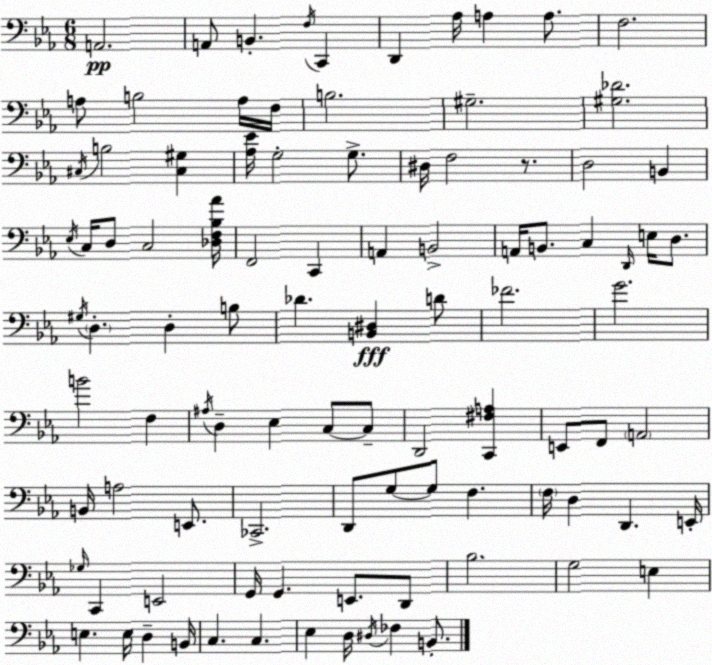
X:1
T:
M:6/8
L:1/8
K:Cm clef=bass
!pp!=A,,6 | =A,, .=B,,3 {/F,/2} C,,2 | D,,2 A,/2 =A,2 =A,3/2 | F,6 |
=A, =B,4 =A,/2 F,/2 | =B,6 | !tenuto!^G,6 | [^G,_D]6 |
{/^C,/2} =B,4 [^C,^G,]2 | [A,E]/2 .G,4 !accent!G,3/2 | ^D,/2 F,4 z3/2 | D,4 =B,,2 |
{/E,/2} C,/2 D, C,4 [_D,F,B,A]/2 | F,,4 C,,2 | =A,,2 !accent!=B,,4 | =A,,/2 =B,,3/2 C,2 {D,,/2} =E,/2 D,3/2 |
{/^G,/2} .D,3 .D,2 =B, | _D3 !fff![=B,,^D,]2 =D | _F6 | G6 |
=B4 F,2 | {/^A,/2} !tenuto!D,2 E,2 C,- !tenuto!C, | D,,4 [C,,^F,=A,]2 | =E,, F,, =A,,4 |
=B,,/2 =A,4 =E,,3/2 | !accent!_C,,6 | D,, G,- G, F,3 | F,/2 D,2 D,,3 .=E,,/2 |
{_G,/2} C,,2 =E,,4 | G,,/2 G,,3 =E,,3/2 D,, | B,6 | G,4 =E,2 |
=E,3 =E,/2 !tenuto!D,2 =B,,/2 | C,3 C,3 | E,2 D,/2 {/^D,/2} _F,2 .=B,,3/2 |]